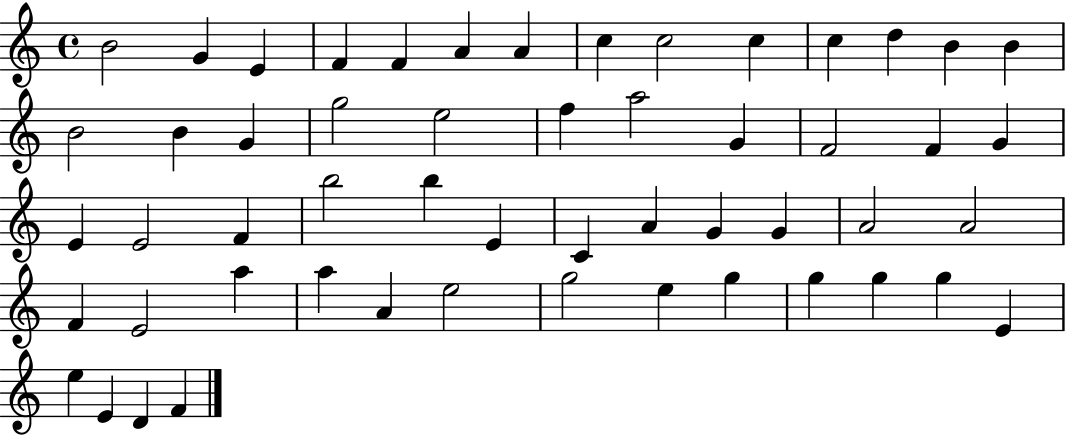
{
  \clef treble
  \time 4/4
  \defaultTimeSignature
  \key c \major
  b'2 g'4 e'4 | f'4 f'4 a'4 a'4 | c''4 c''2 c''4 | c''4 d''4 b'4 b'4 | \break b'2 b'4 g'4 | g''2 e''2 | f''4 a''2 g'4 | f'2 f'4 g'4 | \break e'4 e'2 f'4 | b''2 b''4 e'4 | c'4 a'4 g'4 g'4 | a'2 a'2 | \break f'4 e'2 a''4 | a''4 a'4 e''2 | g''2 e''4 g''4 | g''4 g''4 g''4 e'4 | \break e''4 e'4 d'4 f'4 | \bar "|."
}